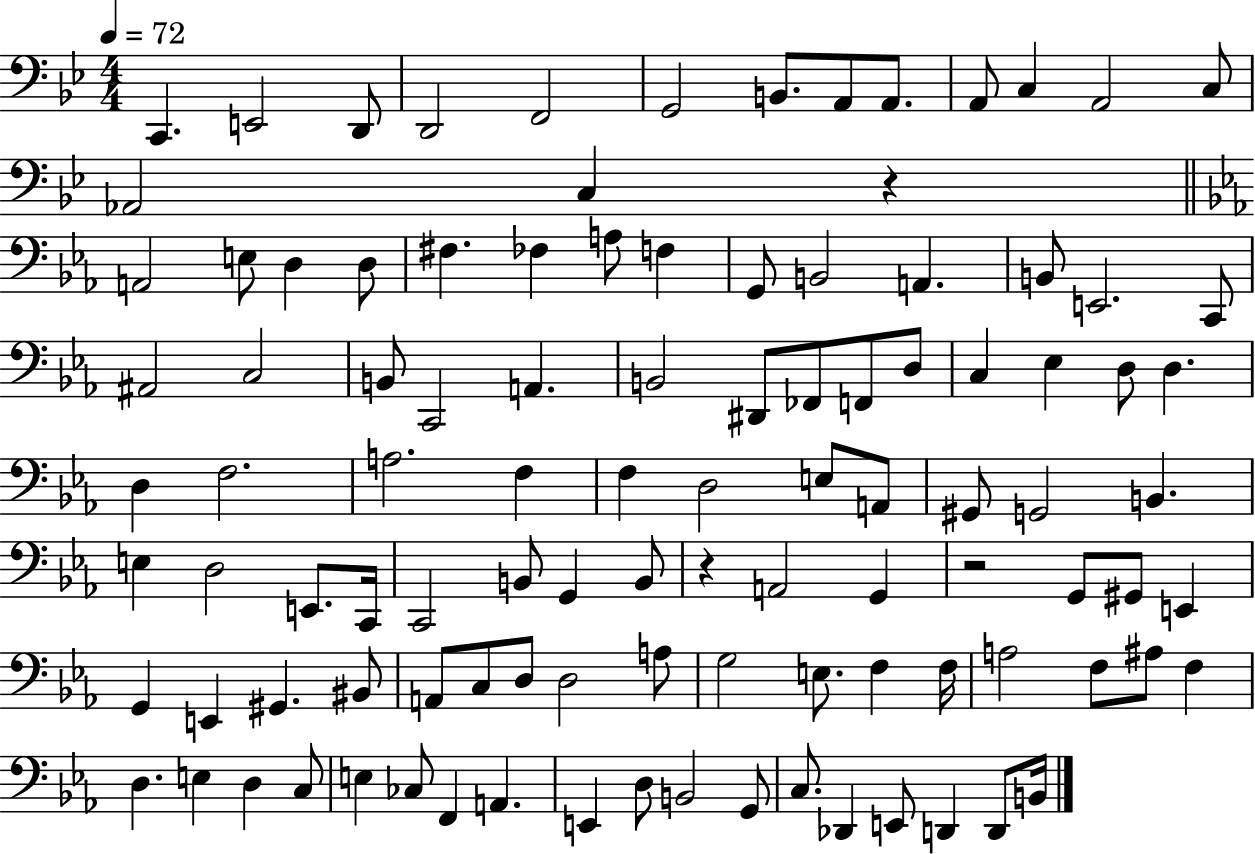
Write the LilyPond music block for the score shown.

{
  \clef bass
  \numericTimeSignature
  \time 4/4
  \key bes \major
  \tempo 4 = 72
  c,4. e,2 d,8 | d,2 f,2 | g,2 b,8. a,8 a,8. | a,8 c4 a,2 c8 | \break aes,2 c4 r4 | \bar "||" \break \key ees \major a,2 e8 d4 d8 | fis4. fes4 a8 f4 | g,8 b,2 a,4. | b,8 e,2. c,8 | \break ais,2 c2 | b,8 c,2 a,4. | b,2 dis,8 fes,8 f,8 d8 | c4 ees4 d8 d4. | \break d4 f2. | a2. f4 | f4 d2 e8 a,8 | gis,8 g,2 b,4. | \break e4 d2 e,8. c,16 | c,2 b,8 g,4 b,8 | r4 a,2 g,4 | r2 g,8 gis,8 e,4 | \break g,4 e,4 gis,4. bis,8 | a,8 c8 d8 d2 a8 | g2 e8. f4 f16 | a2 f8 ais8 f4 | \break d4. e4 d4 c8 | e4 ces8 f,4 a,4. | e,4 d8 b,2 g,8 | c8. des,4 e,8 d,4 d,8 b,16 | \break \bar "|."
}